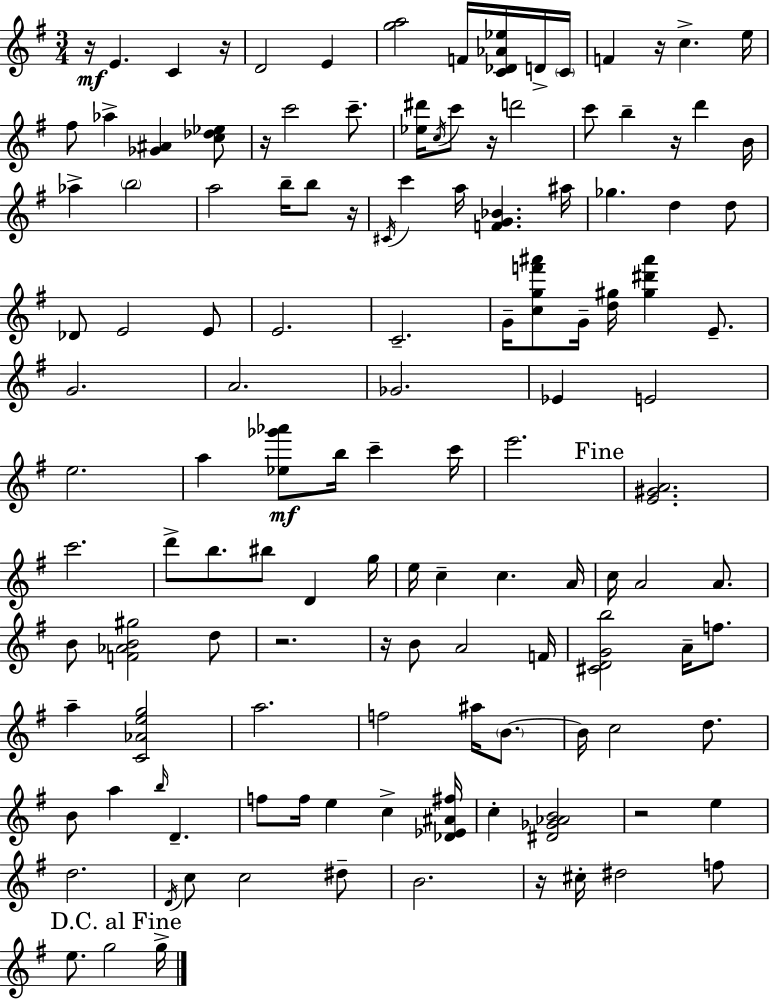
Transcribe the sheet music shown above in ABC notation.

X:1
T:
M:3/4
L:1/8
K:G
!mf!z/2 E3 C2 z/2 | D4 E2 | [ga]4 =F/2 [C_D_A_e]/2 !accent!=D/2 C/2 | =F2 z/2 !accent!c3 e/2 |
f !accent!_a2 [_G^A]2 [c_d_e] | z/2 c'4 !tenuto!c'3/2 | [_e^d']/2 {/c/2} c' z/2 =d'4 | c' !tenuto!b2 z/2 d'2 B/2 |
!accent!_a2 b4 | a4 !tenuto!b/2 b z/2 | {/^C/2} =c'2 a/2 [=FG_B]3 ^a/2 | _g3 d2 d |
_D E4 E | E6 | !tenuto!C6 | !tenuto!G/2 [cg=f'^a'] !tenuto!G/2 [d^g]/2 [^g^d'^a']2 !tenuto!E3/2 |
G6 | A6 | _G6 | _E2 =E4 |
e6 | a2 !mf![_e_g'_a'] b/2 !tenuto!c'2 c'/2 | e'6 "^Fine"| [E^GA]6 |
c'6 | !accent!d' b3/2 ^b D2 g/2 | e/2 !tenuto!c2 c3 A/2 | c/2 A4 A3/2 |
B [=F_AB^g]4 d | z6 | z/2 B A4 =F/2 | [^CDGb]4 !tenuto!A/2 =f3/2 |
!tenuto!a2 [C_Aeg]4 | a6 | =f4 ^a/2 B3/2- | B/2 c4 d3/2 |
B a2 {b/2} !tenuto!D3 | =f =f/2 e2 !accent!c2 [_D_E^A^f]/2 | .c2 [^D_G_AB]4 | z4 e2 |
d6 | {/D/2} c c4 !tenuto!^d | B6 | z/2 .^c/2 ^d4 =f |
e3/2 g4 !accent!g/2 "^D.C. al Fine"|]